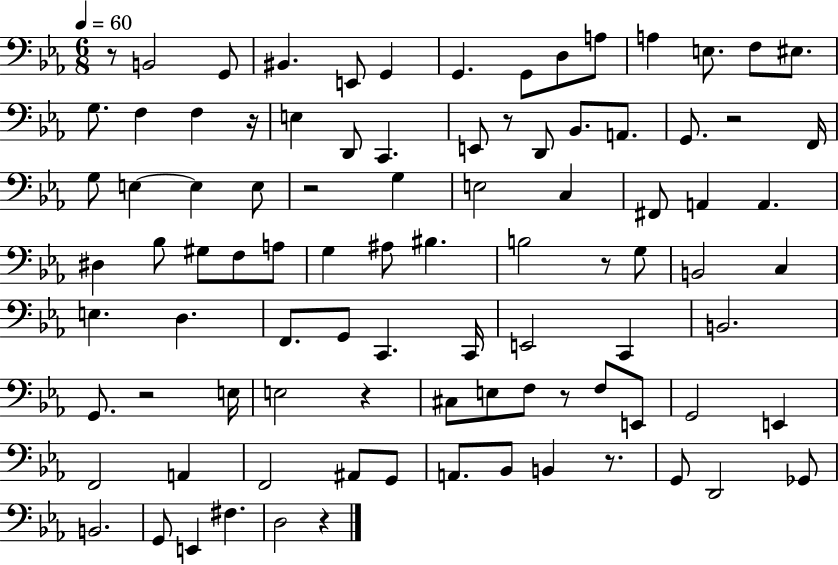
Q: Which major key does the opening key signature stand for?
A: Eb major